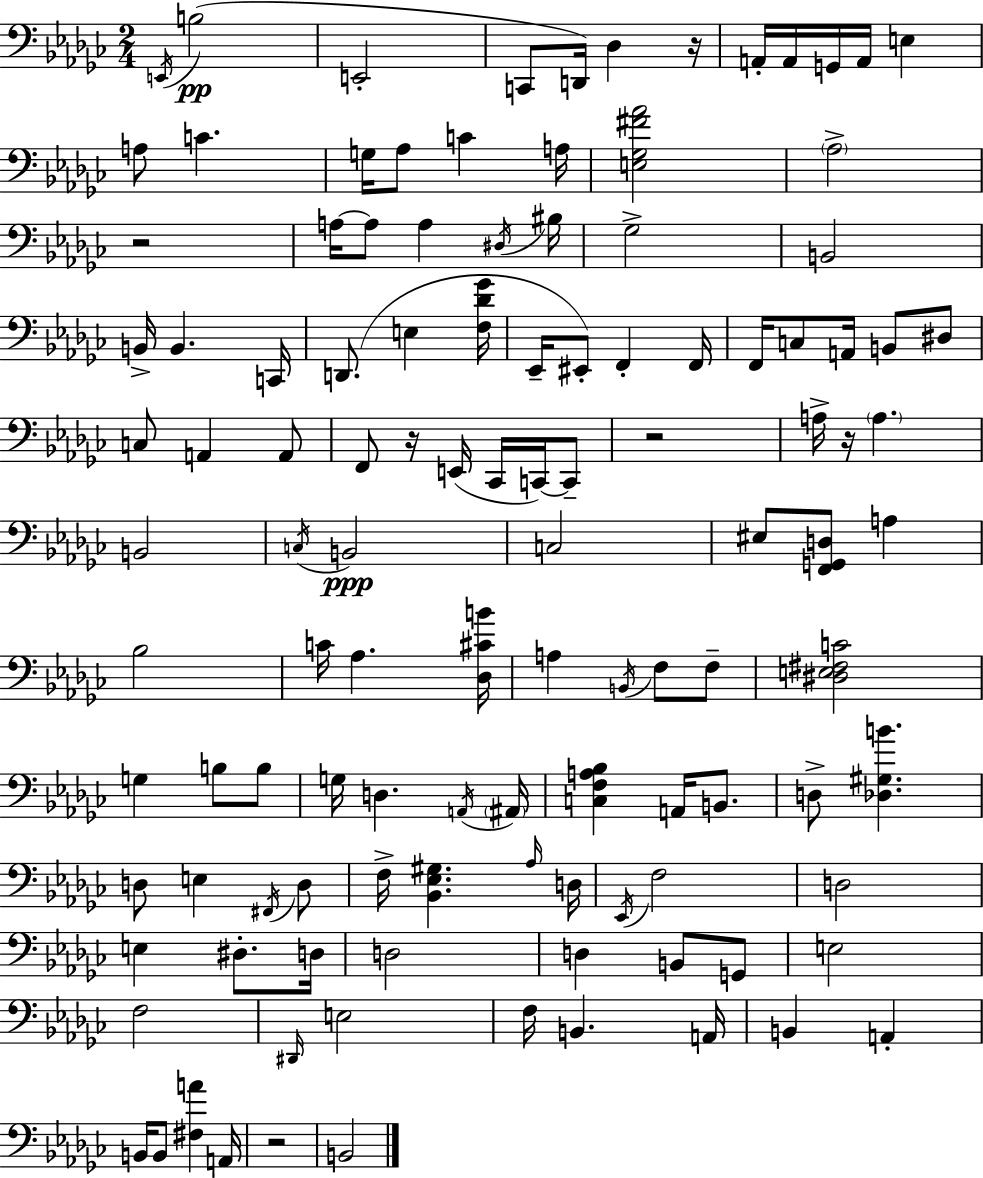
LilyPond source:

{
  \clef bass
  \numericTimeSignature
  \time 2/4
  \key ees \minor
  \acciaccatura { e,16 }(\pp b2 | e,2-. | c,8 d,16) des4 r16 | a,16-. a,16 g,16 a,16 e4 | \break a8 c'4. | g16 aes8 c'4 a16 | <e ges fis' aes'>2 | \parenthesize aes2-> | \break r2 | a16~ a8 a4 \acciaccatura { dis16 } bis16 | ges2-> | b,2 | \break b,16-> b,4. c,16 | d,8.( e4 <f des' ges'>16 | ees,16-- eis,8-.) f,4-. f,16 | f,16 c8 a,16 b,8 dis8 | \break c8 a,4 a,8 | f,8 r16 e,16( ces,16 c,16~) c,8-- | r2 | a16-> r16 \parenthesize a4. | \break b,2 | \acciaccatura { c16 } b,2\ppp | c2 | eis8 <f, g, d>8 a4 | \break bes2 | c'16 aes4. <des cis' b'>16 | a4 \acciaccatura { b,16 } f8 f8-- | <dis e fis c'>2 | \break g4 b8 b8 | g16 d4. \acciaccatura { a,16 } \parenthesize ais,16 | <c f a bes>4 a,16 b,8. | d8-> <des gis b'>4. | \break d8 e4 \acciaccatura { fis,16 } d8 | f16-> <bes, ees gis>4. \grace { aes16 } d16 | \acciaccatura { ees,16 } f2 | d2 | \break e4 dis8.-. d16 | d2 | d4 b,8 g,8 | e2 | \break f2 | \grace { dis,16 } e2 | f16 b,4. a,16 | b,4 a,4-. | \break b,16 b,8 <fis a'>4 a,16 | r2 | b,2 | \bar "|."
}